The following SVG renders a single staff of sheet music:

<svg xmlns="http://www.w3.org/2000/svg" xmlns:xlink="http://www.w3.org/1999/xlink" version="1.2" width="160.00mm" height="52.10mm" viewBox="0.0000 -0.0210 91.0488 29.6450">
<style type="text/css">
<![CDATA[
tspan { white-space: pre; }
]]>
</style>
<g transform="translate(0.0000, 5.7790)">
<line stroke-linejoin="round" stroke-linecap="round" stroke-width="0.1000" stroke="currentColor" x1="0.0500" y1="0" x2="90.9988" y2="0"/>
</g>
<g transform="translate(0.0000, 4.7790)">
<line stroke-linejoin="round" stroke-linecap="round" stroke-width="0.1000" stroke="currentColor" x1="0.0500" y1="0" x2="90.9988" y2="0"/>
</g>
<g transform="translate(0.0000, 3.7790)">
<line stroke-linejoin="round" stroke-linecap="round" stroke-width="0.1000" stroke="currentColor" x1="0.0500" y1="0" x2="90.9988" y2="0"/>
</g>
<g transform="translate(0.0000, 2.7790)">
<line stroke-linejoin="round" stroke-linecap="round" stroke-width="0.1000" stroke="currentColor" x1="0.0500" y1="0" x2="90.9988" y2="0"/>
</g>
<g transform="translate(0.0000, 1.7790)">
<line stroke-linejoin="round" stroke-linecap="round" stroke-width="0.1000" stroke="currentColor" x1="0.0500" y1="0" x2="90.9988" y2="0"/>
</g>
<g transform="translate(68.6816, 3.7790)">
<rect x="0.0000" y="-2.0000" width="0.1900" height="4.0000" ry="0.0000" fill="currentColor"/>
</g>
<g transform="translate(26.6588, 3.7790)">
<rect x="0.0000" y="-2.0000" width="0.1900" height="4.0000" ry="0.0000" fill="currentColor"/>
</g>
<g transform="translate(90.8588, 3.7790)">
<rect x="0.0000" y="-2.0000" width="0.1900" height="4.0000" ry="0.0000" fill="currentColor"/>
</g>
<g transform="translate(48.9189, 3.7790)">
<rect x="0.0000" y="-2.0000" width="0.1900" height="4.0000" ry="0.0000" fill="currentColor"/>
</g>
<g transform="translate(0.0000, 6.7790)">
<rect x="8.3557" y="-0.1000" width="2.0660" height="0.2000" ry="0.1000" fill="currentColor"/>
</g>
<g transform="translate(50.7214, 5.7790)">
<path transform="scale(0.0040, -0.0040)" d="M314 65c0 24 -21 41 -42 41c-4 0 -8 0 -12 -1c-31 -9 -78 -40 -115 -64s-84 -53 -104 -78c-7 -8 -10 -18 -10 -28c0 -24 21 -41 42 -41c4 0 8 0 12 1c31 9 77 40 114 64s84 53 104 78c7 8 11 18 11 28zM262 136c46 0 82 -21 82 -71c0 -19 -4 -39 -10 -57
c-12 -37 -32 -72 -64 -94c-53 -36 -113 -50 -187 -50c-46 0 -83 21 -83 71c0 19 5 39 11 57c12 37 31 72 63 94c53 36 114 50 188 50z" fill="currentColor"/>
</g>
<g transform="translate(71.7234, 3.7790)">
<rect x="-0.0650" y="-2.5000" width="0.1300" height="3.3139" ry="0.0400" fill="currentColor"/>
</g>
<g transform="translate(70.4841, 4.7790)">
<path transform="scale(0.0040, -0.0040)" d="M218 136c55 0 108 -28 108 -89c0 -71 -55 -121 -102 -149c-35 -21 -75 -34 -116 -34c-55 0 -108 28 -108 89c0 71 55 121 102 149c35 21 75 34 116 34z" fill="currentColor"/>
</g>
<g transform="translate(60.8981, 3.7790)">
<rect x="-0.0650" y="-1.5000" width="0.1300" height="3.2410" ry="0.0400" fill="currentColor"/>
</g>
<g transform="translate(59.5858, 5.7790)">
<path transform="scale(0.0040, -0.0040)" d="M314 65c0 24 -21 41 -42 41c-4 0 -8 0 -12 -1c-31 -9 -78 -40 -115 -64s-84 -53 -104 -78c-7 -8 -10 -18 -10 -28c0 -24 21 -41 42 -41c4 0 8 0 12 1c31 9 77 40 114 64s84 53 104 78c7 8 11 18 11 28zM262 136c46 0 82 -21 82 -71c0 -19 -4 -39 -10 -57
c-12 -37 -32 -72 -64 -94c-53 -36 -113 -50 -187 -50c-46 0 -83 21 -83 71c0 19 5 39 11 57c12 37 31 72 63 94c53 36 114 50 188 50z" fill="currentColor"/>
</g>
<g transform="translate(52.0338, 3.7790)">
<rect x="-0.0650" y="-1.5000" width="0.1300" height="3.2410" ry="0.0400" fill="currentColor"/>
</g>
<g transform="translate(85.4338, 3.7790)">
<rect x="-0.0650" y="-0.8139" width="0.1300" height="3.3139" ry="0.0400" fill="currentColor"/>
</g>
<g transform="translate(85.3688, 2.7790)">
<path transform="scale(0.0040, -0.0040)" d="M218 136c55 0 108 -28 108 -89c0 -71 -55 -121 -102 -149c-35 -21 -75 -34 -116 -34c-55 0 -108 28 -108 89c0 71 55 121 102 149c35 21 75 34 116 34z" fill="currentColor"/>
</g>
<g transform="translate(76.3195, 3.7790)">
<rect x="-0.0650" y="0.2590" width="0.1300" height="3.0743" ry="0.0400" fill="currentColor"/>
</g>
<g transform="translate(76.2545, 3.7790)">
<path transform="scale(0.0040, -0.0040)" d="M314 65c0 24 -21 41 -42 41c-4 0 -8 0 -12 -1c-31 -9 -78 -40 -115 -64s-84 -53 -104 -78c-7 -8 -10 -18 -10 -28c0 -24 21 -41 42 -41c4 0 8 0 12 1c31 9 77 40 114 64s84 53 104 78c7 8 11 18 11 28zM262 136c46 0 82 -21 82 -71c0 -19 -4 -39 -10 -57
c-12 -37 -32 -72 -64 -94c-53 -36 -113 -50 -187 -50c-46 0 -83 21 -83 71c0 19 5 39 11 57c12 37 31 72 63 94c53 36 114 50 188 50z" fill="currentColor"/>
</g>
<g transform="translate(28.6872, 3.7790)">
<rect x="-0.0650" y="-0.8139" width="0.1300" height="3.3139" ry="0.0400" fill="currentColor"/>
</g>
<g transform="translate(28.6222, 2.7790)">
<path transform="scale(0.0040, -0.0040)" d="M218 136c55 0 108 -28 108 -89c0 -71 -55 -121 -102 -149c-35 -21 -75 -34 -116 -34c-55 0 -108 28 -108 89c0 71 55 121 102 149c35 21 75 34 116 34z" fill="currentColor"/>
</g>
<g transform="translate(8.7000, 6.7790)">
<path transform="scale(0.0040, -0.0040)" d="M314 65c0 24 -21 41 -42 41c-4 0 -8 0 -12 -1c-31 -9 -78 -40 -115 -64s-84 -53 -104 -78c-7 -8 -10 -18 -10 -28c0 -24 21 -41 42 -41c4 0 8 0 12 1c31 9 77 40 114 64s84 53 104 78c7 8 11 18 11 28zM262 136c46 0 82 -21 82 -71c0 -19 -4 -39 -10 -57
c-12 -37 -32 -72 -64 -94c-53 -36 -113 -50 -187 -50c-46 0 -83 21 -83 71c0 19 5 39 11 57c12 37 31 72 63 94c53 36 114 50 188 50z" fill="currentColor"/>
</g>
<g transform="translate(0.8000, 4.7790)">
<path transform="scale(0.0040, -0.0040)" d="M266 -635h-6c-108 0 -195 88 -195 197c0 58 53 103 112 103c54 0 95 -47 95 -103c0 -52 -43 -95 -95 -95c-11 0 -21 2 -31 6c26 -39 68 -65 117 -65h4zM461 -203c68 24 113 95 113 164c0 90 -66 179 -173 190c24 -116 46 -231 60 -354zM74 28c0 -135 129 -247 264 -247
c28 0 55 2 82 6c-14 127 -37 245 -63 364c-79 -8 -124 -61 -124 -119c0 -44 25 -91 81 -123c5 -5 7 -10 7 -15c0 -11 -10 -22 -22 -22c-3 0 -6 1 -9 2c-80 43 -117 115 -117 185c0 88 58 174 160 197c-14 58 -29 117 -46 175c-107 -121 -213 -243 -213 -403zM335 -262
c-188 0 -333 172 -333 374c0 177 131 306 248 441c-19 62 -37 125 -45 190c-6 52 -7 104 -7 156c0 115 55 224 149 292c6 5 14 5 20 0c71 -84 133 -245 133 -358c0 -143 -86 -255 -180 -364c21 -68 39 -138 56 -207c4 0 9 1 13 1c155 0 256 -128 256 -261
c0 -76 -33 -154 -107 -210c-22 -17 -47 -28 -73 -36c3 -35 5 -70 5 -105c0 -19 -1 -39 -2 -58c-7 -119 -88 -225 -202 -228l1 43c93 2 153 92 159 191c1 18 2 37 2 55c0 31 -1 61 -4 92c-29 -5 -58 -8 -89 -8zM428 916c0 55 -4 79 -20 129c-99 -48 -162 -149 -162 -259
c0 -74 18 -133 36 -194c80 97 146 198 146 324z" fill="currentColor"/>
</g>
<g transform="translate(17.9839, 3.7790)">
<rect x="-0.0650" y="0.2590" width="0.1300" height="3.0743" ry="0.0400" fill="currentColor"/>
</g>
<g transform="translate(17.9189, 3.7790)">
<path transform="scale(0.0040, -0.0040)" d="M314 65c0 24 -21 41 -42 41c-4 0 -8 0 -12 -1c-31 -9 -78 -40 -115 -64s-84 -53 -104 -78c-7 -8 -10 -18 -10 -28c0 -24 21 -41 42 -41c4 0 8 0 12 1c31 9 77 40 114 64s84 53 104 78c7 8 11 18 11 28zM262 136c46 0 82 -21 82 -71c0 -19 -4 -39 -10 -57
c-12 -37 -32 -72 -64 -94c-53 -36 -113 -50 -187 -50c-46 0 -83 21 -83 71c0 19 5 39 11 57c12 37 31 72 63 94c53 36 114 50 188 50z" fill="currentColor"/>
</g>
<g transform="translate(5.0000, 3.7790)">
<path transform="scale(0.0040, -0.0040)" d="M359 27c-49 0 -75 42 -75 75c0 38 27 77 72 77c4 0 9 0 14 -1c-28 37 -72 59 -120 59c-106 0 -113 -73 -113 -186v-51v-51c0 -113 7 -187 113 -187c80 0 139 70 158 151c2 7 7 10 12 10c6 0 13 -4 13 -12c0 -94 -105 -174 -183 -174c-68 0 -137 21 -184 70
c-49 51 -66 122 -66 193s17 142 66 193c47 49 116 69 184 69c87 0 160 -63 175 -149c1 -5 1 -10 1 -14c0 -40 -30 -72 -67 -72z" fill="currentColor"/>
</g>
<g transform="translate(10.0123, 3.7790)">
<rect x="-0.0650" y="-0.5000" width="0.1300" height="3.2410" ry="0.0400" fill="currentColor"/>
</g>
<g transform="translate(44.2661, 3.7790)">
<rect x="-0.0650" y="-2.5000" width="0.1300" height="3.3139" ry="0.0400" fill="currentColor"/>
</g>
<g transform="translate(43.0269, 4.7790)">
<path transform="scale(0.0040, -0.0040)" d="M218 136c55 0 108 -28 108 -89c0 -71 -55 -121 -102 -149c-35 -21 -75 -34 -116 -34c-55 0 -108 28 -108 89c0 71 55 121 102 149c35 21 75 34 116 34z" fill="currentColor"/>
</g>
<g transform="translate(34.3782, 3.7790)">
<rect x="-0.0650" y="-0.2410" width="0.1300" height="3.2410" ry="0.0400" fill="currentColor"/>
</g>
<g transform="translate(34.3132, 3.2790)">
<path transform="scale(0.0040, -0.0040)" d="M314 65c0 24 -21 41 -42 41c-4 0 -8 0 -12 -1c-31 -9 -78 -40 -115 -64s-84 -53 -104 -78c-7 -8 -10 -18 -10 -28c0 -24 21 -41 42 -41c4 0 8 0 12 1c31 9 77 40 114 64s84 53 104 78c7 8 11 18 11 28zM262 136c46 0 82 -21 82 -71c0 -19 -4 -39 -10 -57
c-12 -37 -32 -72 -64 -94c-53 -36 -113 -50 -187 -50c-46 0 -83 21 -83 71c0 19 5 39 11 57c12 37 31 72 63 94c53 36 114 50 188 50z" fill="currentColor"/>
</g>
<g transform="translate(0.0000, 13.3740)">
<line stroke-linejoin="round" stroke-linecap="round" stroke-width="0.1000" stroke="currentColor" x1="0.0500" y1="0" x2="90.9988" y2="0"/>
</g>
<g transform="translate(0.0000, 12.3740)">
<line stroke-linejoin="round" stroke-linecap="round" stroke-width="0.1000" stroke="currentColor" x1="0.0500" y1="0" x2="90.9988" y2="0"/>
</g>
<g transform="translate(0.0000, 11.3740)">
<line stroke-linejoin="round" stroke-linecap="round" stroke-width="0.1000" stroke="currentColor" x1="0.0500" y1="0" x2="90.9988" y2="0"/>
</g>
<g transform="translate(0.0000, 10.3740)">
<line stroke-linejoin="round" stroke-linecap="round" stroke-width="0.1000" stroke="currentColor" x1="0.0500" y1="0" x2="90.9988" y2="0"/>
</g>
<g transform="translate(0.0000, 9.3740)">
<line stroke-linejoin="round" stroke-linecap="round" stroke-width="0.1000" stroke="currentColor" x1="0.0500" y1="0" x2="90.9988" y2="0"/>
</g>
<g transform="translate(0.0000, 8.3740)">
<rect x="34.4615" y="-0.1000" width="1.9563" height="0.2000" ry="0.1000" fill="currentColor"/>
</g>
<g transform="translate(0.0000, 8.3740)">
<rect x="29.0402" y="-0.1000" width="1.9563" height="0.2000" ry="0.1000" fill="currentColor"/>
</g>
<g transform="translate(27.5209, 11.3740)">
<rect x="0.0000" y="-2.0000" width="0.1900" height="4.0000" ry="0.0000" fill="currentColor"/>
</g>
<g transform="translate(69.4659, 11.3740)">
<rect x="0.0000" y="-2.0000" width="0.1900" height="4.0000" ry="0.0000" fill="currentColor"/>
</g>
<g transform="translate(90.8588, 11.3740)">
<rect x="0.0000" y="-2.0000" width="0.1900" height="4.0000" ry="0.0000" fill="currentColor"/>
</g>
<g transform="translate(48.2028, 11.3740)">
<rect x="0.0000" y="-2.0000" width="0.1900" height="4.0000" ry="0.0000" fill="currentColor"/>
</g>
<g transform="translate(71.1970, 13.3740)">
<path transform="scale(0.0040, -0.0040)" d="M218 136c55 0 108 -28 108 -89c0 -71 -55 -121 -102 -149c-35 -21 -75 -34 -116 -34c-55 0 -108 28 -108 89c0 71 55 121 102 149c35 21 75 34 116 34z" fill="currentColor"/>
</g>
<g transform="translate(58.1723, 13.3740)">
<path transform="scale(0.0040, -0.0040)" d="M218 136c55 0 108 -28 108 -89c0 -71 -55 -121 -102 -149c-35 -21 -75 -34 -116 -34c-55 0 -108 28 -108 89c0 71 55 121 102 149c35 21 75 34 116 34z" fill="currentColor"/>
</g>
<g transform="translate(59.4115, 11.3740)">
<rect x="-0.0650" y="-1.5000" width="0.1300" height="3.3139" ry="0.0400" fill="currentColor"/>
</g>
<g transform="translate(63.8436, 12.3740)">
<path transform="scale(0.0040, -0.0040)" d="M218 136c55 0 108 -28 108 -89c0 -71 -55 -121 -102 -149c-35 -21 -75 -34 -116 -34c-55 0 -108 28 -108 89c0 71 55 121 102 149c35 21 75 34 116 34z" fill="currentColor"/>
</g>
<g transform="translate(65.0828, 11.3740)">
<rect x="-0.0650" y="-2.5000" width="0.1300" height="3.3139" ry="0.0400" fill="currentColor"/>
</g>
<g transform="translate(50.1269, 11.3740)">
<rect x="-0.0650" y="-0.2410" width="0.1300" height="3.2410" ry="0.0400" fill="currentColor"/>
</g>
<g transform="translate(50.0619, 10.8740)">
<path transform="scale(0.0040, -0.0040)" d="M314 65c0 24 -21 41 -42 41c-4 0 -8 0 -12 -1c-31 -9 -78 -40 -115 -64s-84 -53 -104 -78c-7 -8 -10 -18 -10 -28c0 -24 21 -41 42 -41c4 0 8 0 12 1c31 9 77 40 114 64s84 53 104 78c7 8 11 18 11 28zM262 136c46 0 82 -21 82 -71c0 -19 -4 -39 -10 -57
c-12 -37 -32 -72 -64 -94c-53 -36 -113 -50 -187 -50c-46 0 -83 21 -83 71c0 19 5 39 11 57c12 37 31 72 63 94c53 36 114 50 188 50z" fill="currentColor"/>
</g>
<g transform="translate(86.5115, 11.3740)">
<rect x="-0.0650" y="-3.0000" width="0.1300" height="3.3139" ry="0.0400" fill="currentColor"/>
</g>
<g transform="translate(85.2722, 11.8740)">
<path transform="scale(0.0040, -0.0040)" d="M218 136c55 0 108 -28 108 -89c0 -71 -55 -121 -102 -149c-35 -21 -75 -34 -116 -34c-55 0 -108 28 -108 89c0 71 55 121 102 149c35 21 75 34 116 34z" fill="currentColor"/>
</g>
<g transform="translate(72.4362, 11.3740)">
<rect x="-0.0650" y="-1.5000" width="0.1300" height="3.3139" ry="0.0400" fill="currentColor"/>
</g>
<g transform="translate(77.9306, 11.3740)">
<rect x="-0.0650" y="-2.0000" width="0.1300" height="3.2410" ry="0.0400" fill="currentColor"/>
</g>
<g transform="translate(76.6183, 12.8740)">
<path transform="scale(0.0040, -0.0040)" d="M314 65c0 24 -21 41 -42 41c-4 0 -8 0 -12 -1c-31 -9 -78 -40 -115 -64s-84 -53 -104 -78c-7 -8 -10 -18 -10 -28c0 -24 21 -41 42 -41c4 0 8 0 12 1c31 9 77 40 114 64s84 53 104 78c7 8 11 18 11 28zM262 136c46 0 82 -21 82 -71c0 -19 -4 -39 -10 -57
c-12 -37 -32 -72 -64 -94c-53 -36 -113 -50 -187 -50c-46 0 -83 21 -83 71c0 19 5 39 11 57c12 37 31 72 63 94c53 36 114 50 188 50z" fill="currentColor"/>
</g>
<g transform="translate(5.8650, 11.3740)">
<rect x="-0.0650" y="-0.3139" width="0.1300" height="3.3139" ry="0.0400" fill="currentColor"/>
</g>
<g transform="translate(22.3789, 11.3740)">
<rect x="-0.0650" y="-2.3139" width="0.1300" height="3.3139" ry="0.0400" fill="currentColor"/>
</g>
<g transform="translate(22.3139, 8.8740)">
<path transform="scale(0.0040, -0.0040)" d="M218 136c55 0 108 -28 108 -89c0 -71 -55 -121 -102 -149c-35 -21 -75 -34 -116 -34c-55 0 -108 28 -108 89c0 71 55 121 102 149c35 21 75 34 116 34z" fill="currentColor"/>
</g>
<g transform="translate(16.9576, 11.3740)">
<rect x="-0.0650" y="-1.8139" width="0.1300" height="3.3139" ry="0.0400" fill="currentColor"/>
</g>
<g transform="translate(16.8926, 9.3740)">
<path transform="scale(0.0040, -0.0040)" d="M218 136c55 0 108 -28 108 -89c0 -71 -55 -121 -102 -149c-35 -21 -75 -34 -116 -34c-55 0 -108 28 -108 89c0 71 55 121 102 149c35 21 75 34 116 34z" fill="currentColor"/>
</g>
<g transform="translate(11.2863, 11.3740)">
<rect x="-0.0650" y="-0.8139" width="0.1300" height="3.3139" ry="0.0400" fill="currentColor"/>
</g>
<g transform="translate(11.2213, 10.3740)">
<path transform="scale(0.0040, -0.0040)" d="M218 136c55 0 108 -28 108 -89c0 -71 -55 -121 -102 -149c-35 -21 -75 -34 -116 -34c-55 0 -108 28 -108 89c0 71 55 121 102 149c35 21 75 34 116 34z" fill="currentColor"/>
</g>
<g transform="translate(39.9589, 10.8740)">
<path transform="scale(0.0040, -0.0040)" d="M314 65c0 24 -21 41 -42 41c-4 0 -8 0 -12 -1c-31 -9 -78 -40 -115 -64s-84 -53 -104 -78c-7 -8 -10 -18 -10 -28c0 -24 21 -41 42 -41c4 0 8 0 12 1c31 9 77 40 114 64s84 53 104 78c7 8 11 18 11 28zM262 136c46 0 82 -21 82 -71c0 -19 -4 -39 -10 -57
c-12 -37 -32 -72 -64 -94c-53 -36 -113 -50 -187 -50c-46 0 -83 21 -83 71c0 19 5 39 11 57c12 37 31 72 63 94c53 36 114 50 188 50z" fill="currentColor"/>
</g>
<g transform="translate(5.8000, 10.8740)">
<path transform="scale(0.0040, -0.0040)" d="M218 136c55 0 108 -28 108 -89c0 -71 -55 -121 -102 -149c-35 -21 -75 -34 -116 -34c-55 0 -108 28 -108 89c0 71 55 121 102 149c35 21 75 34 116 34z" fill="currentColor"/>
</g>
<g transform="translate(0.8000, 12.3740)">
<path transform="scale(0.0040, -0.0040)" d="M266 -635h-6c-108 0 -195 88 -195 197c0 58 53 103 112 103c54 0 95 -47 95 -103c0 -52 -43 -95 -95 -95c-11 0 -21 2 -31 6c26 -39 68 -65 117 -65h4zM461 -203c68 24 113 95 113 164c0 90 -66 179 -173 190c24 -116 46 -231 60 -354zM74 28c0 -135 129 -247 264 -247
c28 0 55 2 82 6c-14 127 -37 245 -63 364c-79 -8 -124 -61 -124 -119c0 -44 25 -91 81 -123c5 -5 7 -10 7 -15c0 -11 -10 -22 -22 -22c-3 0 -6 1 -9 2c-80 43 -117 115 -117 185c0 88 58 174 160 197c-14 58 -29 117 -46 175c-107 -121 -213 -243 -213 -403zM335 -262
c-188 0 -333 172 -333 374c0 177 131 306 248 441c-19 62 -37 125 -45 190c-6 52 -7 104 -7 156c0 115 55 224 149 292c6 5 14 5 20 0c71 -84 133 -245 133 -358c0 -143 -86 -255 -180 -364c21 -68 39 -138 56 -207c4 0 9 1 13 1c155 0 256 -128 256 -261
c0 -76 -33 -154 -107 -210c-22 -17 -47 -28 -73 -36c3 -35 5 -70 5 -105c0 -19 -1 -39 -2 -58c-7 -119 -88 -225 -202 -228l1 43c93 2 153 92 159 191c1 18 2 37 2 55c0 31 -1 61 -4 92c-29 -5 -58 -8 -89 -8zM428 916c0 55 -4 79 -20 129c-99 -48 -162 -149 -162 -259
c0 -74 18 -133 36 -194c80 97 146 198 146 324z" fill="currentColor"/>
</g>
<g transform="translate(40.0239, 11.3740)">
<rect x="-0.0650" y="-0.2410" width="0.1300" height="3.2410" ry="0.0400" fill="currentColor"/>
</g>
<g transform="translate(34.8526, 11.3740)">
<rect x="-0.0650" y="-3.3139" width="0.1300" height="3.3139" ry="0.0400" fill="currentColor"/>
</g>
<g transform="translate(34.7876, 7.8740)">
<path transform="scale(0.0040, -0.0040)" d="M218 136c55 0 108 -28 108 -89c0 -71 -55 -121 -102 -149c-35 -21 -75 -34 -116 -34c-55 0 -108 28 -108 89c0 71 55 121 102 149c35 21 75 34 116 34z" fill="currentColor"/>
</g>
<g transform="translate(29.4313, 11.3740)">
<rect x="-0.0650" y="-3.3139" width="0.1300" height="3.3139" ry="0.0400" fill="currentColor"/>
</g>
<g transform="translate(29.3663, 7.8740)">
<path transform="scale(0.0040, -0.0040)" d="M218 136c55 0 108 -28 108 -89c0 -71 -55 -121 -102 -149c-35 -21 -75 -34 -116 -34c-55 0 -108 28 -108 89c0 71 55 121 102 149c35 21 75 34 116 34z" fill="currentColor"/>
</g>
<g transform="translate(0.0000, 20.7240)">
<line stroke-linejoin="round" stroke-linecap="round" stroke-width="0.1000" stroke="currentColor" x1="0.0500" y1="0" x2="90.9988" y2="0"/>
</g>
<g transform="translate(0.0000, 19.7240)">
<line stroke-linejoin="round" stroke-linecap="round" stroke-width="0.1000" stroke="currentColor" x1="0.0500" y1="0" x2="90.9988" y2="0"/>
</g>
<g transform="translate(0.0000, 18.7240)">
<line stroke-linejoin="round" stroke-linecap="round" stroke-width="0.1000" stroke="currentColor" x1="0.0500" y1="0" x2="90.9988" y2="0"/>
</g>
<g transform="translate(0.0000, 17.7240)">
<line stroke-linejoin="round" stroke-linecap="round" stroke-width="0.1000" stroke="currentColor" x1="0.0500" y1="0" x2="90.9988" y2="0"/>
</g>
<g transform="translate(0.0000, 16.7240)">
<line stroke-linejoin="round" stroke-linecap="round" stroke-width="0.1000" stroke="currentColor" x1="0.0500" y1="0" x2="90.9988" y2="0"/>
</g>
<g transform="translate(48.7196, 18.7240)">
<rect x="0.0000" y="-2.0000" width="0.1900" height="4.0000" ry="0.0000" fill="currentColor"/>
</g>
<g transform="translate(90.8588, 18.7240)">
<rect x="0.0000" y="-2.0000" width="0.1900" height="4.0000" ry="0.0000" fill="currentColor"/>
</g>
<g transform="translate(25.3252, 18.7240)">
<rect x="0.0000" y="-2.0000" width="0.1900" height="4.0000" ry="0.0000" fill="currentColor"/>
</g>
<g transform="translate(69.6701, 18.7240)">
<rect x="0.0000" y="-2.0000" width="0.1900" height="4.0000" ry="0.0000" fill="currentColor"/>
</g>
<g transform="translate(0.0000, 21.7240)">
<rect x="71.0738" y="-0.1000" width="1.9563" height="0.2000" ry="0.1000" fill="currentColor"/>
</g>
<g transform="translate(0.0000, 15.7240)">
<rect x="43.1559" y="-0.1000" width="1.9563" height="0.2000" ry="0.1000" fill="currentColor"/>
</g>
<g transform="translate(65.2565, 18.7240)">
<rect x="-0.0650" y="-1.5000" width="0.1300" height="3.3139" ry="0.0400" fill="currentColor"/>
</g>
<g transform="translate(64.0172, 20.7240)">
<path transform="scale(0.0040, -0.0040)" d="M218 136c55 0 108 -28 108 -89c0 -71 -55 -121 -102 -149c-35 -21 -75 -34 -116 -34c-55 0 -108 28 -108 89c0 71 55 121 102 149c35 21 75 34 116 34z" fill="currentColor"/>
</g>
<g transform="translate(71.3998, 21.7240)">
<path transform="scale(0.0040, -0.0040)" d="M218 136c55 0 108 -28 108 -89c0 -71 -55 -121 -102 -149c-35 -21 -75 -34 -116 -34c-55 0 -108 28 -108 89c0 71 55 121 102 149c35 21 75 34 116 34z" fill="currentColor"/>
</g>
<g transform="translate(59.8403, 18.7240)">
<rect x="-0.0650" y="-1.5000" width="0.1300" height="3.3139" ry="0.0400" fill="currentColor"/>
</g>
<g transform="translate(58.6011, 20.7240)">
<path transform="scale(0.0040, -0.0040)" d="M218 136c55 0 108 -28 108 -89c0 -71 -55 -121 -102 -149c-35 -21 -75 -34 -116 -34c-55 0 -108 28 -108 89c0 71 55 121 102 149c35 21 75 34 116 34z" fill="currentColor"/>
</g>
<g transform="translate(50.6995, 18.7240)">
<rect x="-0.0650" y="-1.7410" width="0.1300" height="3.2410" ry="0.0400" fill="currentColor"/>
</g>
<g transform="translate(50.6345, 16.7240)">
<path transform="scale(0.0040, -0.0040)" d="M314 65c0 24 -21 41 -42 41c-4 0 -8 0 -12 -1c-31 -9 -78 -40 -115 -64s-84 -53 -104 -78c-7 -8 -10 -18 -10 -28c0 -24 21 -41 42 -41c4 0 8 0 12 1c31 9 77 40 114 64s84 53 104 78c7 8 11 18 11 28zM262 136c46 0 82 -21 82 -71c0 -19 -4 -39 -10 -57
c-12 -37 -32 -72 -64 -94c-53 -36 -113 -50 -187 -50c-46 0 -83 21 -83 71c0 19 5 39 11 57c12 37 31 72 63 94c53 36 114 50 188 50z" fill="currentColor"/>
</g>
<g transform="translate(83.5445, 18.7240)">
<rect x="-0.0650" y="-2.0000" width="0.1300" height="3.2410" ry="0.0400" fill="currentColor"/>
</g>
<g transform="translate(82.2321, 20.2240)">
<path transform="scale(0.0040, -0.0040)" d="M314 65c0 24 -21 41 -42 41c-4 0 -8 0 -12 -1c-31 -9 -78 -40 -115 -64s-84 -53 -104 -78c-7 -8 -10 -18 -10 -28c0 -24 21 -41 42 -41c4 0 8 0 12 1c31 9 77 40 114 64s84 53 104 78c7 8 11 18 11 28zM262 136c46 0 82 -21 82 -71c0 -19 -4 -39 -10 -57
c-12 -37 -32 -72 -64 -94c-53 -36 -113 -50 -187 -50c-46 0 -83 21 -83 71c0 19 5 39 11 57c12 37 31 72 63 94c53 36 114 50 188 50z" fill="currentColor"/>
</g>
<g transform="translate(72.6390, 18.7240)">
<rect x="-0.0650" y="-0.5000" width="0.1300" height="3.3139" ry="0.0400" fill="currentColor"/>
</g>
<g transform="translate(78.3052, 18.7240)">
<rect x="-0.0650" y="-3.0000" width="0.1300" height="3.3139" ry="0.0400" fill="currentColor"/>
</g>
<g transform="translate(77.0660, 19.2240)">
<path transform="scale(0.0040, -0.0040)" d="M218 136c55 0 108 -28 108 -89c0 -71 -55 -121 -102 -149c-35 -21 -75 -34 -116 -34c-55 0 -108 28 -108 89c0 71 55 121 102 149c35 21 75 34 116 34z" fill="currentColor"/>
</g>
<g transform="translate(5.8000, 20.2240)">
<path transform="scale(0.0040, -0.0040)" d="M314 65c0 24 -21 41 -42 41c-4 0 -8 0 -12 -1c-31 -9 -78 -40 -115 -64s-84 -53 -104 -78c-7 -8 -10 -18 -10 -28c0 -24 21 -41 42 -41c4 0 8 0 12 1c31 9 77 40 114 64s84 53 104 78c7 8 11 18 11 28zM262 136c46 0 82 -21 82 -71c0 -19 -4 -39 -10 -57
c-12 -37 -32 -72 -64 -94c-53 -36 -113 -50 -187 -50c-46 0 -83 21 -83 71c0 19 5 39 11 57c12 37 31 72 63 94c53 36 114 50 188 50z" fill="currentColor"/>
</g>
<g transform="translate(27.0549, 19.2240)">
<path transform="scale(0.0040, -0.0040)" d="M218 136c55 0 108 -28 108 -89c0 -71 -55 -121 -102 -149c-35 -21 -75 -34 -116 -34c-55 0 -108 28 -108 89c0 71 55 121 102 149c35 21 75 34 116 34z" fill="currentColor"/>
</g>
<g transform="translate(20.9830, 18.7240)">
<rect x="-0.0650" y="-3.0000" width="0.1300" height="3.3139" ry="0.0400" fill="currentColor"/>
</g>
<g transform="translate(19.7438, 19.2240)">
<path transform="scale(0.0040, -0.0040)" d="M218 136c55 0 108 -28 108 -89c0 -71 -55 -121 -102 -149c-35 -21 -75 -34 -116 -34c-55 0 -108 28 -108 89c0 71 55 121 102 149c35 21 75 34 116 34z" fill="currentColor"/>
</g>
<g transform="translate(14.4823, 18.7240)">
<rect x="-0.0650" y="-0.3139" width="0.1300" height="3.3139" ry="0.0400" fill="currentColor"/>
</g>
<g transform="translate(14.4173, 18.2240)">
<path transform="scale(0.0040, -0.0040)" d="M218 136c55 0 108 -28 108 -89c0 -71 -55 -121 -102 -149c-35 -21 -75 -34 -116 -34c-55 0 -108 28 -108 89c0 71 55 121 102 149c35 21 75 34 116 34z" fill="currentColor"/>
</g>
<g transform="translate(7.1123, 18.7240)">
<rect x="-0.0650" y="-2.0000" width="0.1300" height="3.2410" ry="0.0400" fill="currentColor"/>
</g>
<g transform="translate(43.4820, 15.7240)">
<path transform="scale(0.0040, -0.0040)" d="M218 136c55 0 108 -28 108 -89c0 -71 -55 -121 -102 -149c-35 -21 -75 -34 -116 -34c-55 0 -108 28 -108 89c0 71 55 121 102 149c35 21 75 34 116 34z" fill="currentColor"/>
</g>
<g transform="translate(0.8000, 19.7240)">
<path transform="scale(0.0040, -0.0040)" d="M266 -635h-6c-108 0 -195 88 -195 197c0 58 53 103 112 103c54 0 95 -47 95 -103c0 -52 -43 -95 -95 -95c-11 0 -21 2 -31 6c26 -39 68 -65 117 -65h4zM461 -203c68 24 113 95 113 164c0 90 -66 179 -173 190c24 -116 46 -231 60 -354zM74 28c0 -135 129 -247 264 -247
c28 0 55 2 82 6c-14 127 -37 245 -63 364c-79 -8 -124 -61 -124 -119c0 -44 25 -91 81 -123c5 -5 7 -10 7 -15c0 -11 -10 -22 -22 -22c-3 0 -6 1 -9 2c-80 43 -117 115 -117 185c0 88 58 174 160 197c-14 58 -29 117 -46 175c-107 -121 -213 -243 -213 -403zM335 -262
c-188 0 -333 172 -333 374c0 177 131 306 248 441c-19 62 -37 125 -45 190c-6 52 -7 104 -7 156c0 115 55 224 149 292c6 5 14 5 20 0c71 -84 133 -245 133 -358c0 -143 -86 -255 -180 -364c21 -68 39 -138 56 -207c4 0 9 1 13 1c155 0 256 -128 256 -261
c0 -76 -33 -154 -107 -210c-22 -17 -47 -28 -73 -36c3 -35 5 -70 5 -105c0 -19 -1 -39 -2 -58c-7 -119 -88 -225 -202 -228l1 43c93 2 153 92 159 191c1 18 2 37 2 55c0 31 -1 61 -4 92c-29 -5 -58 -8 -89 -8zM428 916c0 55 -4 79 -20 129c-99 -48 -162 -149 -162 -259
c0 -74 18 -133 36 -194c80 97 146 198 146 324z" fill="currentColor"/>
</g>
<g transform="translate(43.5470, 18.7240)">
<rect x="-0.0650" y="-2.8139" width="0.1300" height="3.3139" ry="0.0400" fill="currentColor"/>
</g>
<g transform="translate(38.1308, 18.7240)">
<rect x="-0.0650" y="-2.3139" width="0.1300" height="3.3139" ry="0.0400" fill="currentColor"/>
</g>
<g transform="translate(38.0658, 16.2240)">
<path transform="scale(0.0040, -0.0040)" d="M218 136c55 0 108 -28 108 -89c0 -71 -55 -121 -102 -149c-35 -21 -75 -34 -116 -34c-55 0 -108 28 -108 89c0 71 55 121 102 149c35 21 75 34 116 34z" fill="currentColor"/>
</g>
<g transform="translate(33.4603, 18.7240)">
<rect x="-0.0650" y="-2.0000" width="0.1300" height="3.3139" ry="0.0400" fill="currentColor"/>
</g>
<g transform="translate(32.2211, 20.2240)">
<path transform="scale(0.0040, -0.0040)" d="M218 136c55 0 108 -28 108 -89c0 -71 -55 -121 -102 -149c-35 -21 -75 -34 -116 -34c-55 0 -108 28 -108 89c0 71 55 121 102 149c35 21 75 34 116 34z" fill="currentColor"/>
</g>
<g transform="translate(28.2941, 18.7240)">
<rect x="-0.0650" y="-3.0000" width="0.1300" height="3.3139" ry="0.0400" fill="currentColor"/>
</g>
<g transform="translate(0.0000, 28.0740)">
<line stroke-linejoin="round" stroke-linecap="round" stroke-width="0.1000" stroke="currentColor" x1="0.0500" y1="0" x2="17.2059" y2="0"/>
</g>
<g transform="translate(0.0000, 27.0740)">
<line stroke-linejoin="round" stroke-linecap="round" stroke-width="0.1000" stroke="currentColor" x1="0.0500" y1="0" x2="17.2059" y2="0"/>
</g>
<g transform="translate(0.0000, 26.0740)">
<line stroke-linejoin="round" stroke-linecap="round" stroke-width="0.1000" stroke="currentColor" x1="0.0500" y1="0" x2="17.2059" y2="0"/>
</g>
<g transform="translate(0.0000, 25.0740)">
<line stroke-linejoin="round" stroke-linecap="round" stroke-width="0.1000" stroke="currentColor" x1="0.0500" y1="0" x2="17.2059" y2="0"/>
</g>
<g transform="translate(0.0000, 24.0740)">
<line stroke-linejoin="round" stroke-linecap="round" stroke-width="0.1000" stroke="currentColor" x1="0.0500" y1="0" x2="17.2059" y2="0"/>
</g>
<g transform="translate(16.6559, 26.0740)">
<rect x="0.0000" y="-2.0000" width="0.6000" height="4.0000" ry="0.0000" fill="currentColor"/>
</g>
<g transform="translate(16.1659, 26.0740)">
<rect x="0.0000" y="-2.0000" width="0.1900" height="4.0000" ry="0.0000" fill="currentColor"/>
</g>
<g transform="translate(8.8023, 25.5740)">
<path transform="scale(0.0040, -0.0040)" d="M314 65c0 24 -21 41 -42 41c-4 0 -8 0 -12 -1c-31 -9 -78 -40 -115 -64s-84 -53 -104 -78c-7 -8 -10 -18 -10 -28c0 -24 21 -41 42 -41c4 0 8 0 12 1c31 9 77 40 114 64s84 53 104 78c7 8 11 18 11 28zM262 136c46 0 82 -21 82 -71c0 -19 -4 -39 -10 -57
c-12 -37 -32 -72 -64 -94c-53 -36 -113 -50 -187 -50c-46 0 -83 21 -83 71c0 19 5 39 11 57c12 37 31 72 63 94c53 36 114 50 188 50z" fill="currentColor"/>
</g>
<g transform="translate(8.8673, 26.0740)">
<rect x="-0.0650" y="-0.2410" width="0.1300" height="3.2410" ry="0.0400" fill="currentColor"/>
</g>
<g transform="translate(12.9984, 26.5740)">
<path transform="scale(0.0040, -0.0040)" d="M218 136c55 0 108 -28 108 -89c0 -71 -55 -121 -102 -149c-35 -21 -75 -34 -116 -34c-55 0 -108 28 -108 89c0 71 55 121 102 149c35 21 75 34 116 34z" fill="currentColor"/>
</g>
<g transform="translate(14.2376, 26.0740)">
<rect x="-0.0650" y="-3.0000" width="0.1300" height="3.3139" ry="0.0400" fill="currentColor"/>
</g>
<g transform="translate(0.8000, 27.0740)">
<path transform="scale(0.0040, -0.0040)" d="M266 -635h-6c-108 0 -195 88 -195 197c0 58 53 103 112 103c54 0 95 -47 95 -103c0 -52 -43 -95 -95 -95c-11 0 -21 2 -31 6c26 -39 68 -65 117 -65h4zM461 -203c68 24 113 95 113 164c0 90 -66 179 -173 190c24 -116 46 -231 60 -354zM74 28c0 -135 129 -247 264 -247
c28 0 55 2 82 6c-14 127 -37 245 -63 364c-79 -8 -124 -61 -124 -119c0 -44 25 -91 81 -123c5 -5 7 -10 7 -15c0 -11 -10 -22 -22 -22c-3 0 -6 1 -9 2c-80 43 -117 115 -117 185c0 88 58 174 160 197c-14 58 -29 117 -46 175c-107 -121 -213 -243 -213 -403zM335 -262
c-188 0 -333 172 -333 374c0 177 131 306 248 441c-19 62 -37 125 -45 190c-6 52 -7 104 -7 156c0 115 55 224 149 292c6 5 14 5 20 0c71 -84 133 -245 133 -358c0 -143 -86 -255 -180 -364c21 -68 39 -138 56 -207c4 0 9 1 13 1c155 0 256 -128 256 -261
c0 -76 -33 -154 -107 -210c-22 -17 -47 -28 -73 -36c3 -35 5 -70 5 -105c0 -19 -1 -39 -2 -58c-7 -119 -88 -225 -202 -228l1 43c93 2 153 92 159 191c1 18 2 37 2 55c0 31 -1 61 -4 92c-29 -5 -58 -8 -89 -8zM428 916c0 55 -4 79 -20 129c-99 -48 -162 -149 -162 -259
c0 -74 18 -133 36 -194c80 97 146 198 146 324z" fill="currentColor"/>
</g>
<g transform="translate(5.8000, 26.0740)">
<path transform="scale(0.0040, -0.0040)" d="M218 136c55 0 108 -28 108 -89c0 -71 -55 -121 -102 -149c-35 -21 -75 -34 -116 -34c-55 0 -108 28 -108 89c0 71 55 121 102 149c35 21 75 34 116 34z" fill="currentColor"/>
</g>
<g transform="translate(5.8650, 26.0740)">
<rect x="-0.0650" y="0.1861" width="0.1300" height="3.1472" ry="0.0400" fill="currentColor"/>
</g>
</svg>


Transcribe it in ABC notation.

X:1
T:
M:C
L:1/8
K:C
C4 B4 | d2 c4 G2 | E4 E4 | G2 B4 d2 |
c2 d2 f2 g2 | b2 b2 c4 | c4 E2 G2 | E2 F4 A2 |
F4 c2 A2 | A2 F2 g2 a2 | f4 E2 E2 | C2 A2 F4 |
B2 c4 A2 |]